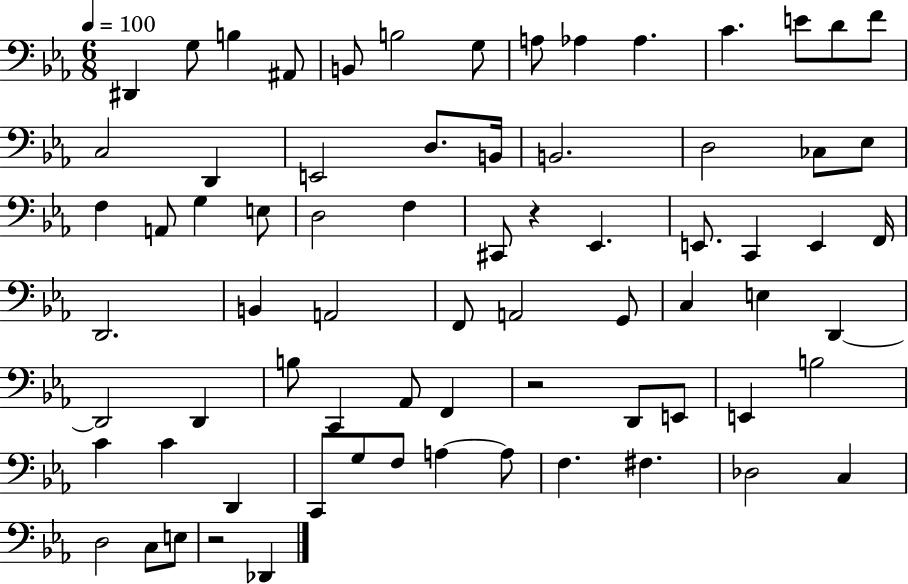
X:1
T:
M:6/8
L:1/8
Q:1/4=100
K:Eb clef=bass
^D,,2 G, =B,2 ^A,, | =B,, =B,4 G, | =A, _A,2 _A,3 | C3 =E D F |
C,4 D,,2 | =E,,4 D,3/2 =B,,/2 | =B,,6 | D,4 _C, E, |
F,2 =A,, G,2 =E, | D,4 F,2 | ^C,, z2 E,,3 | =E,,3/2 C,,2 =E,,2 F,,/2 |
D,,6 | =B,,2 =A,,4 | F,, =A,,4 G,, | C,2 =E,2 D,,2- |
D,,4 D,,2 | =B, C,,2 A,, F,,2 | z4 D,, =E,, | =E,,2 =B,4 |
C2 C2 D,,2 | C,, G, F, =A,2- =A, | F,3 ^F,3 | _D,4 C,2 |
D,4 C, =E, | z4 _D,,2 |]